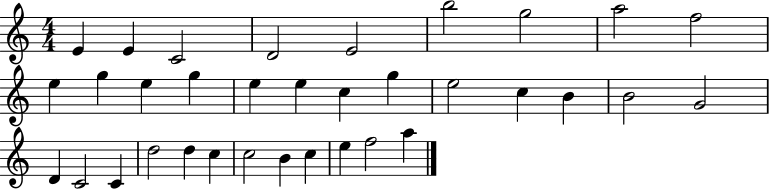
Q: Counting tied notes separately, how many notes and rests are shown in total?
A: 34